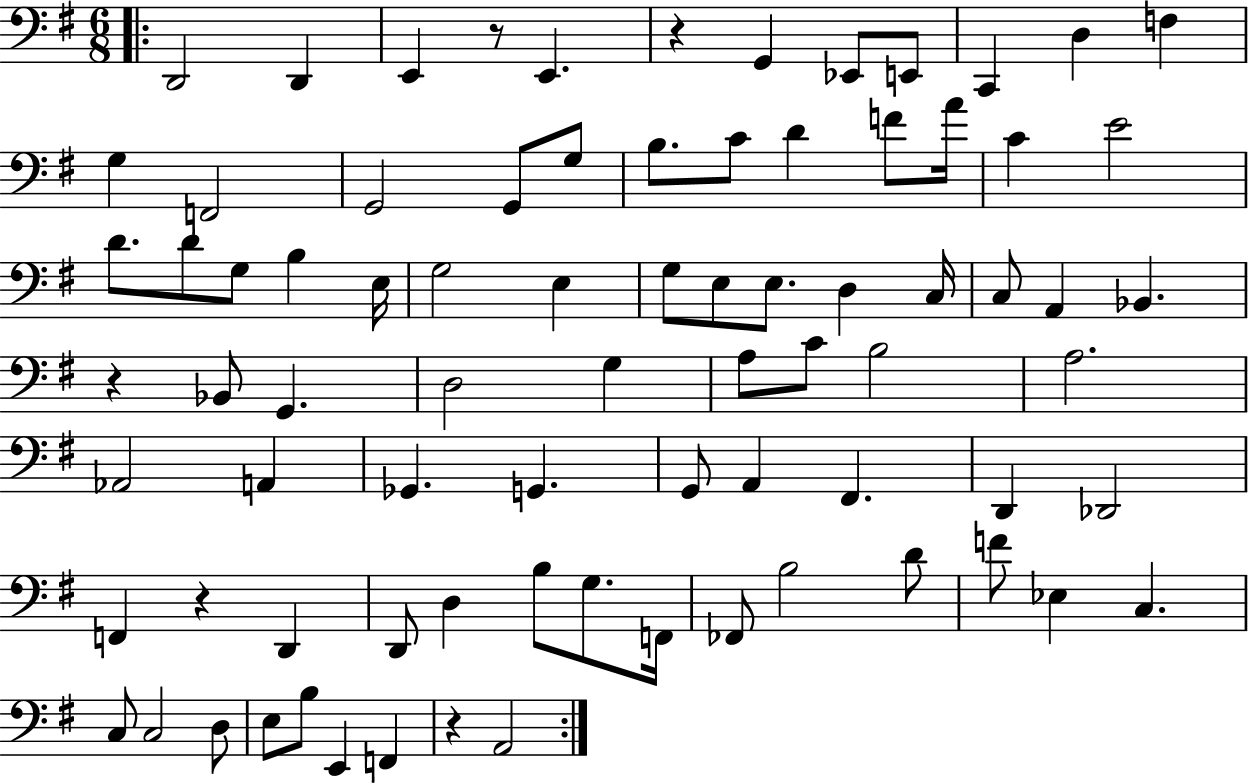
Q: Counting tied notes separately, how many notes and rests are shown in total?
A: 80